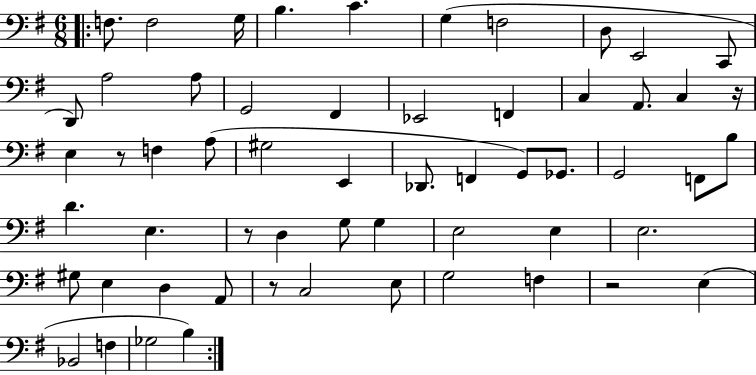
{
  \clef bass
  \numericTimeSignature
  \time 6/8
  \key g \major
  \repeat volta 2 { \bar ".|:" f8. f2 g16 | b4. c'4. | g4( f2 | d8 e,2 c,8 | \break d,8) a2 a8 | g,2 fis,4 | ees,2 f,4 | c4 a,8. c4 r16 | \break e4 r8 f4 a8( | gis2 e,4 | des,8. f,4 g,8) ges,8. | g,2 f,8 b8 | \break d'4. e4. | r8 d4 g8 g4 | e2 e4 | e2. | \break gis8 e4 d4 a,8 | r8 c2 e8 | g2 f4 | r2 e4( | \break bes,2 f4 | ges2 b4) | }
}